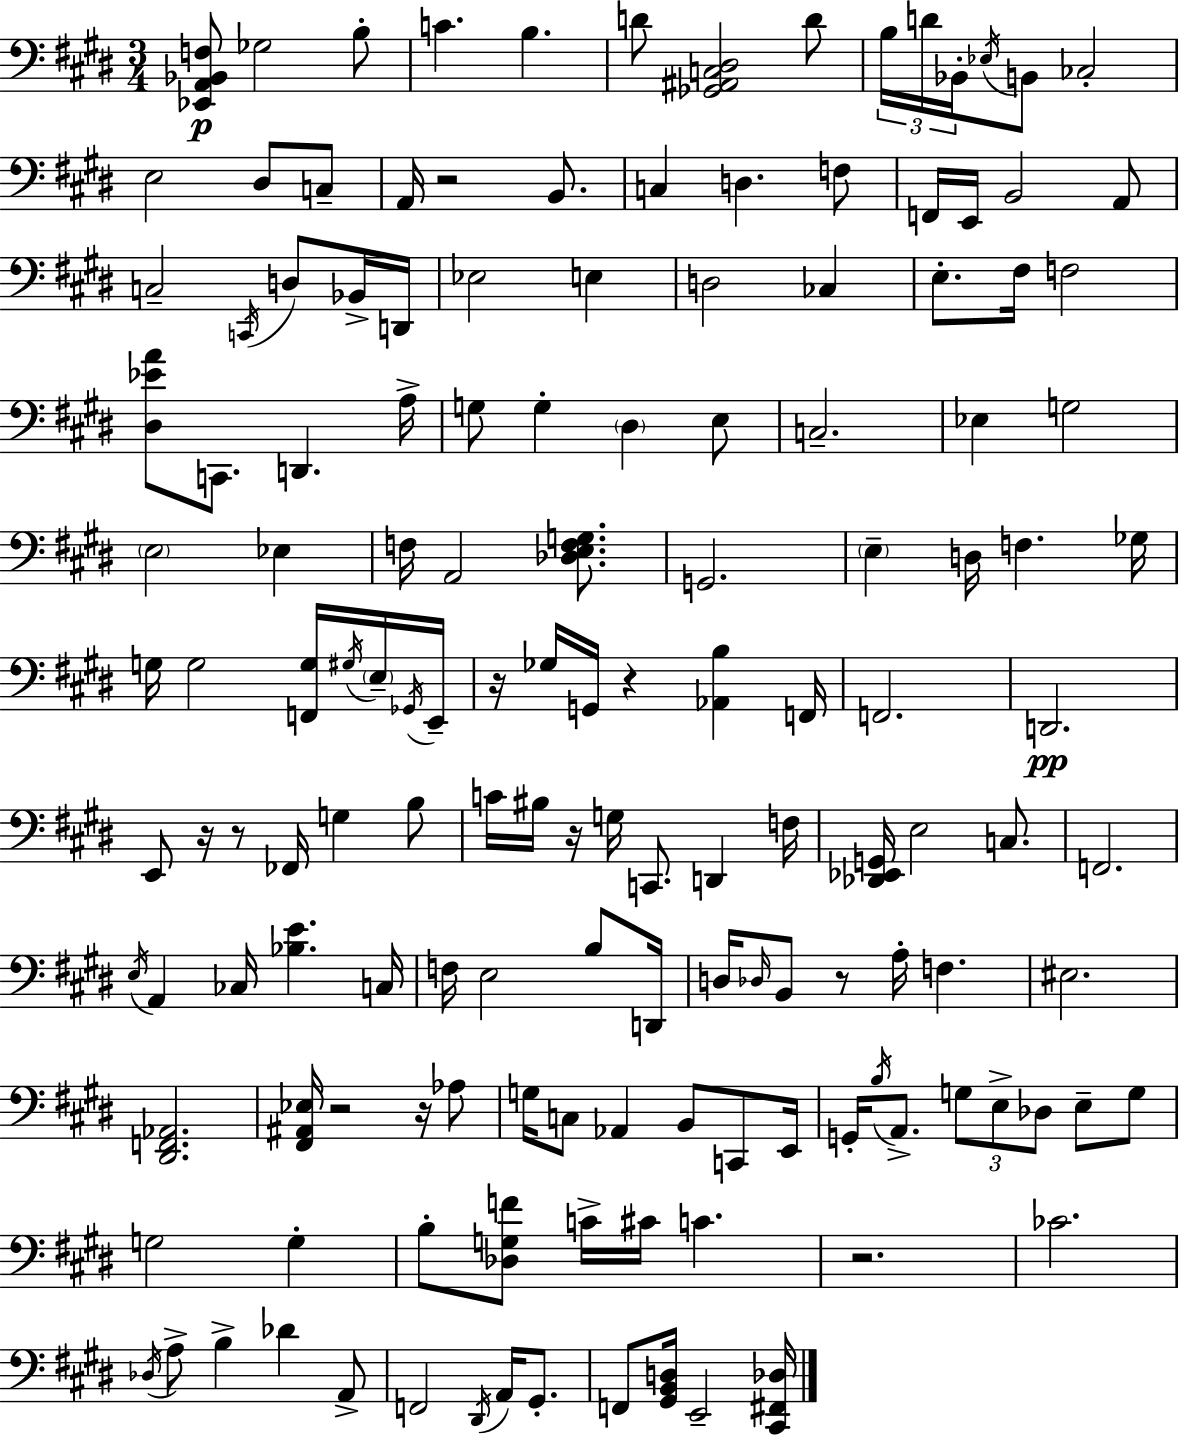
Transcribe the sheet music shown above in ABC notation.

X:1
T:
M:3/4
L:1/8
K:E clef=bass
!p![_E,,A,,_B,,=F,] _G,4 .=B, | =C3 B,3 | =D [_G,,^A,,=C,^D,]4 =D | (3B,/2 =D/2 ._B,,/2 {/_E,/2} =B,, ._C,4 |
E,4 D, !tenuto!=C, | A,,/2 z4 B,,3/2 | =C,2 =D,3 =F, | =F,,/2 E,,/2 B,,4 A,, |
!tenuto!=C,4 {/=C,,/2} =D, !accent!_B,,/2 =D,,/2 | _E,4 =E,2 | =D,4 _C,2 | .E,3/2 F,/2 =F,4 |
[D,_EA] =C,,3/2 =D,,3 !accent!A,/2 | =G, .=G,2 D,2 E, | !tenuto!=C,6 | _E,2 =G,4 |
E,4 _E,2 | =F,/2 A,,4 [_D,E,=F,=G,]3/2 | =G,,6 | !tenuto!E,2 =D,/2 =F,3 _G,/2 |
=G,/2 =G,4 [=F,,=G,]/2 {/^G,/2} !tenuto!E,/2 {/_G,,/2} !tenuto!E,,/2 | z/2 _G,/2 =G,,/2 z2 [_A,,B,]2 =F,,/2 | =F,,6 | !pp!=D,,6 |
E,, z/2 z _F,,/2 =G,2 B, | =C/2 ^B,/2 z/2 =G,/2 =C,,3/2 =D,,2 =F,/2 | [_D,,_E,,=G,,]/2 =E,4 =C,3/2 | =F,,6 |
{/E,/2} A,,2 _C,/2 [_B,E]3 =C,/2 | =F,/2 E,4 B, =D,,/2 | =D,/2 {_D,/2} B,, z .A,/2 =F,3 | ^E,6 |
[D,,=F,,_A,,]6 | [F,,^A,,_E,]/2 z4 z/2 _A, | =G,/2 =C, _A,,2 B,, =C,, E,,/2 | .=G,,/2 {/B,/2} !accent!A,,3/2 (3=G, !accent!E, _D, !tenuto!E, =G, |
=G,4 .=G,2 | .B, [_D,=G,=F] !accent!=C/2 ^C/2 =C3 | z6 | _C6 |
{/_D,/2} !accent!A, !accent!B,2 _D2 !accent!A,, | =F,,4 {/D,,/2} A,,/2 .G,,3/2 | =F,, [G,,B,,=D,]/2 !tenuto!E,,4 [C,,^F,,_D,]/2 |]